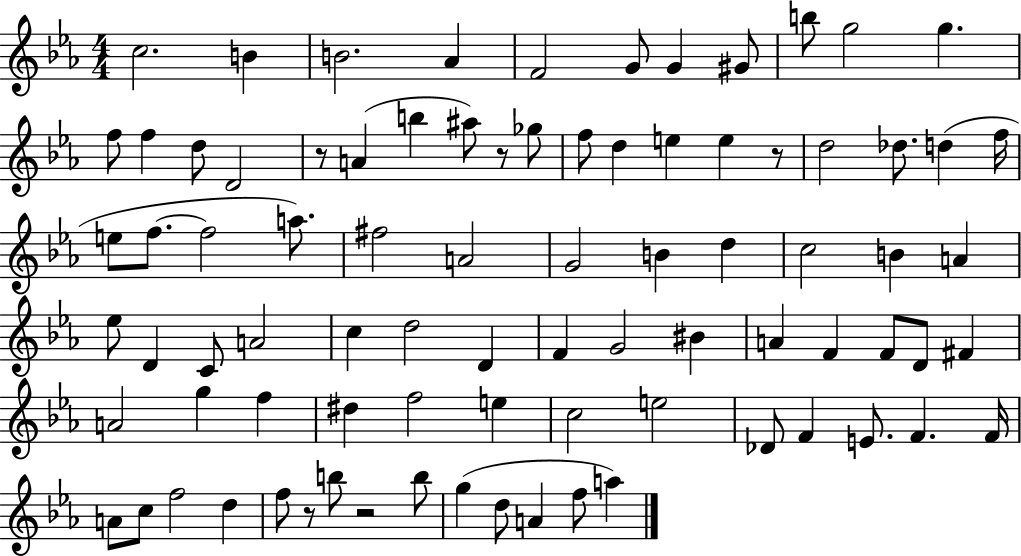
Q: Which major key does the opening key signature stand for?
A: Eb major